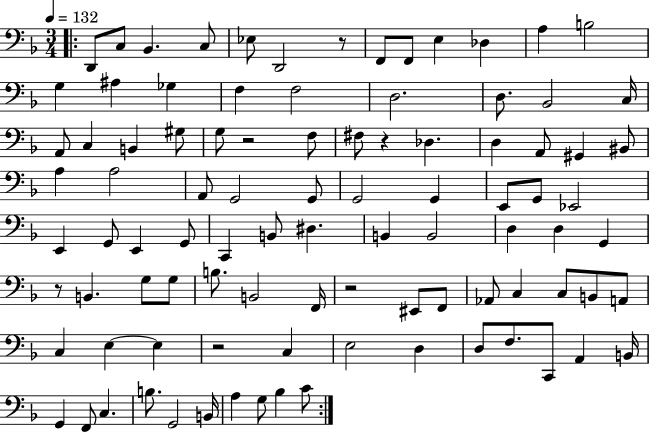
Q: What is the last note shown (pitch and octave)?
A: C4